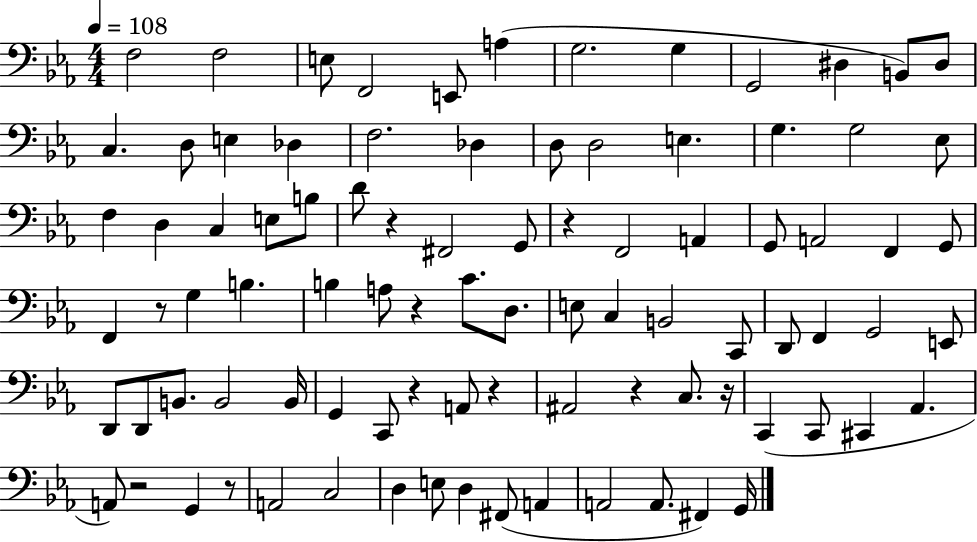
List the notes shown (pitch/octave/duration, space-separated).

F3/h F3/h E3/e F2/h E2/e A3/q G3/h. G3/q G2/h D#3/q B2/e D#3/e C3/q. D3/e E3/q Db3/q F3/h. Db3/q D3/e D3/h E3/q. G3/q. G3/h Eb3/e F3/q D3/q C3/q E3/e B3/e D4/e R/q F#2/h G2/e R/q F2/h A2/q G2/e A2/h F2/q G2/e F2/q R/e G3/q B3/q. B3/q A3/e R/q C4/e. D3/e. E3/e C3/q B2/h C2/e D2/e F2/q G2/h E2/e D2/e D2/e B2/e. B2/h B2/s G2/q C2/e R/q A2/e R/q A#2/h R/q C3/e. R/s C2/q C2/e C#2/q Ab2/q. A2/e R/h G2/q R/e A2/h C3/h D3/q E3/e D3/q F#2/e A2/q A2/h A2/e. F#2/q G2/s